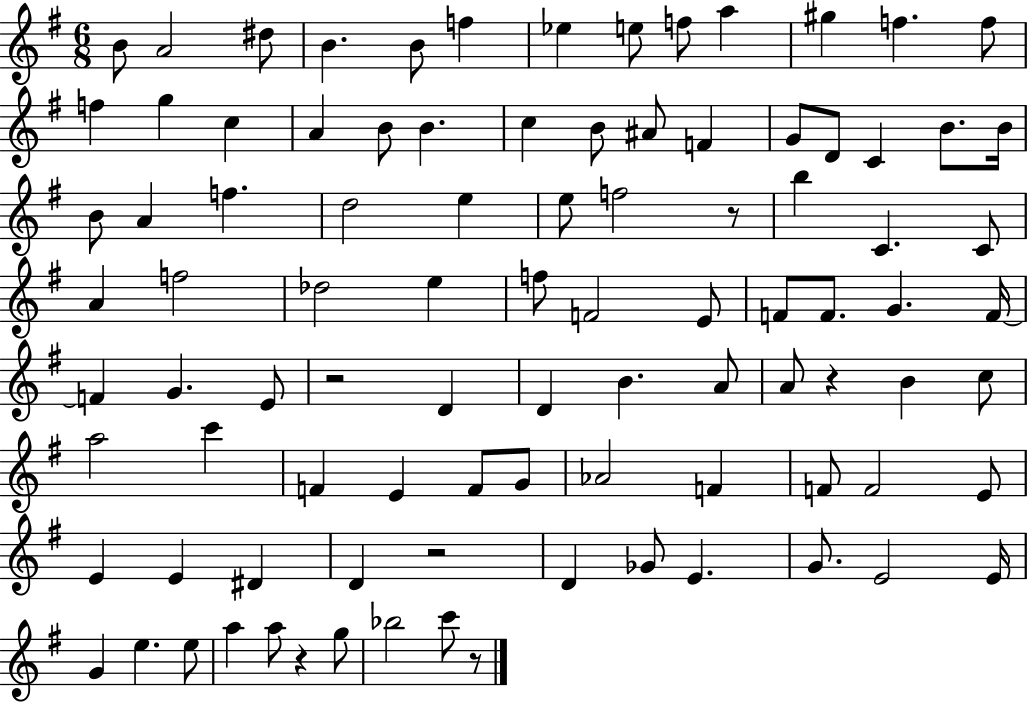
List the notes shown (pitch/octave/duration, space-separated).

B4/e A4/h D#5/e B4/q. B4/e F5/q Eb5/q E5/e F5/e A5/q G#5/q F5/q. F5/e F5/q G5/q C5/q A4/q B4/e B4/q. C5/q B4/e A#4/e F4/q G4/e D4/e C4/q B4/e. B4/s B4/e A4/q F5/q. D5/h E5/q E5/e F5/h R/e B5/q C4/q. C4/e A4/q F5/h Db5/h E5/q F5/e F4/h E4/e F4/e F4/e. G4/q. F4/s F4/q G4/q. E4/e R/h D4/q D4/q B4/q. A4/e A4/e R/q B4/q C5/e A5/h C6/q F4/q E4/q F4/e G4/e Ab4/h F4/q F4/e F4/h E4/e E4/q E4/q D#4/q D4/q R/h D4/q Gb4/e E4/q. G4/e. E4/h E4/s G4/q E5/q. E5/e A5/q A5/e R/q G5/e Bb5/h C6/e R/e